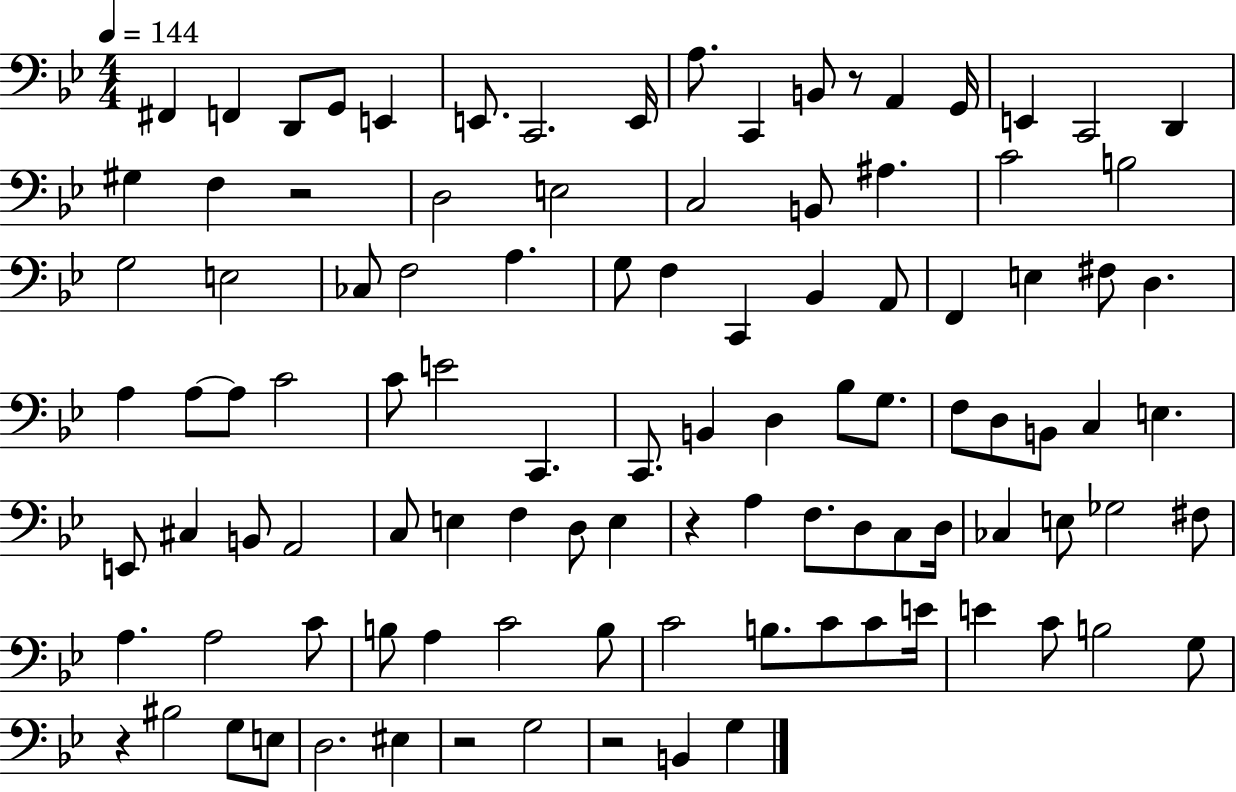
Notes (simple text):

F#2/q F2/q D2/e G2/e E2/q E2/e. C2/h. E2/s A3/e. C2/q B2/e R/e A2/q G2/s E2/q C2/h D2/q G#3/q F3/q R/h D3/h E3/h C3/h B2/e A#3/q. C4/h B3/h G3/h E3/h Cb3/e F3/h A3/q. G3/e F3/q C2/q Bb2/q A2/e F2/q E3/q F#3/e D3/q. A3/q A3/e A3/e C4/h C4/e E4/h C2/q. C2/e. B2/q D3/q Bb3/e G3/e. F3/e D3/e B2/e C3/q E3/q. E2/e C#3/q B2/e A2/h C3/e E3/q F3/q D3/e E3/q R/q A3/q F3/e. D3/e C3/e D3/s Cb3/q E3/e Gb3/h F#3/e A3/q. A3/h C4/e B3/e A3/q C4/h B3/e C4/h B3/e. C4/e C4/e E4/s E4/q C4/e B3/h G3/e R/q B#3/h G3/e E3/e D3/h. E#3/q R/h G3/h R/h B2/q G3/q